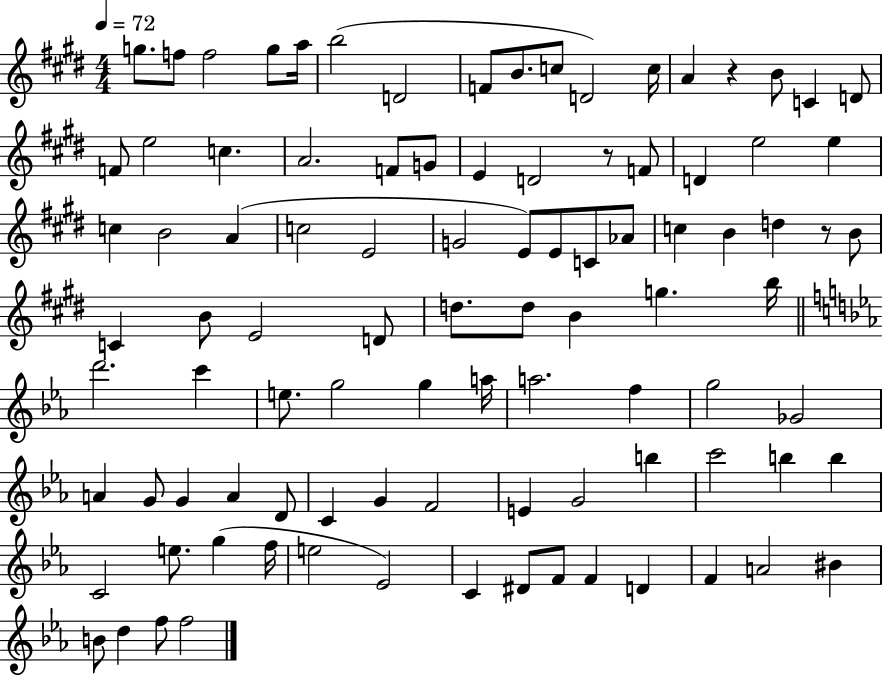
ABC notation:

X:1
T:
M:4/4
L:1/8
Q:1/4=72
K:E
=g3/2 =f =f4 =g a/2 | (b4 =D4 | =F B3/2 =c =D4) =c/2 | A2 z2 B =C2 =D |
=F e4 =c3 | A6 =F =G | E2 =D4 z =F | =D2 e4 e2 |
=c2 B4 (A2 | =c4 E4 | =G4 E) E =C _A | =c2 B2 =d2 z B |
=C2 B E4 =D | =d3/2 =d B2 =g3 b/2 ||
K:Cm
d'6 c'2 | =e3/2 g4 g2 =a/2 | =a6 f2 | g4 _G4 |
=A2 G G2 =A2 D | C2 G2 F4 | =E2 G4 =b2 | c'4 =b2 =b2 |
C4 =e3/2 (g2 f/2 | =e4 _E4) | C2 ^D F F2 =D2 | F2 =A4 ^B2 |
=B d2 f f4 |]